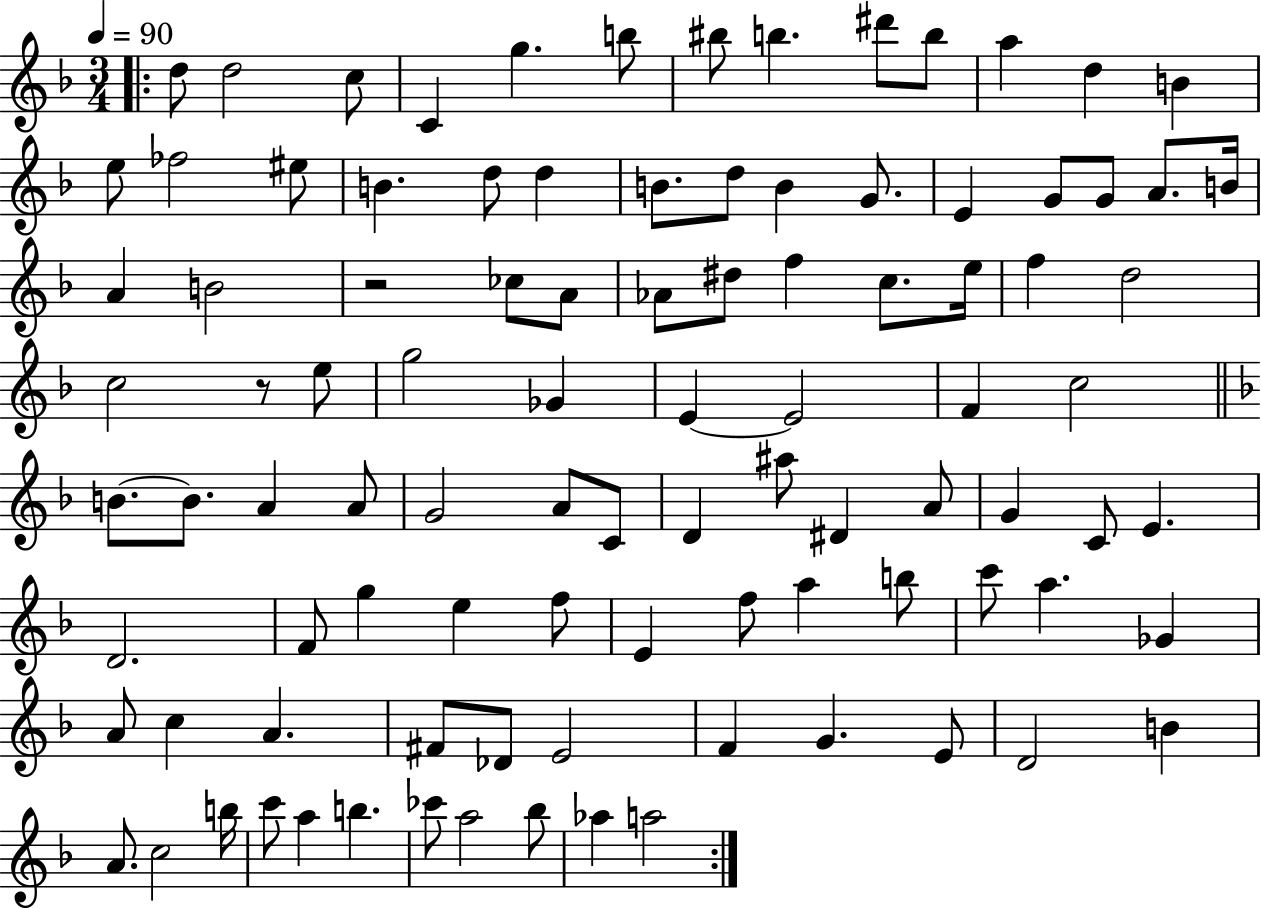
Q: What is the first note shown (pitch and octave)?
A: D5